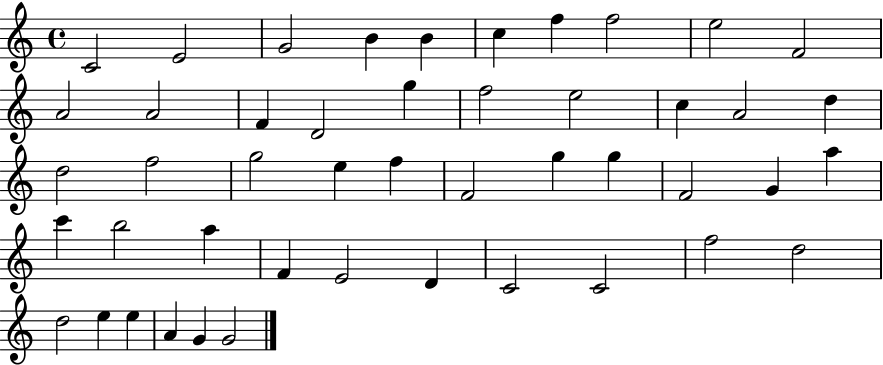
C4/h E4/h G4/h B4/q B4/q C5/q F5/q F5/h E5/h F4/h A4/h A4/h F4/q D4/h G5/q F5/h E5/h C5/q A4/h D5/q D5/h F5/h G5/h E5/q F5/q F4/h G5/q G5/q F4/h G4/q A5/q C6/q B5/h A5/q F4/q E4/h D4/q C4/h C4/h F5/h D5/h D5/h E5/q E5/q A4/q G4/q G4/h